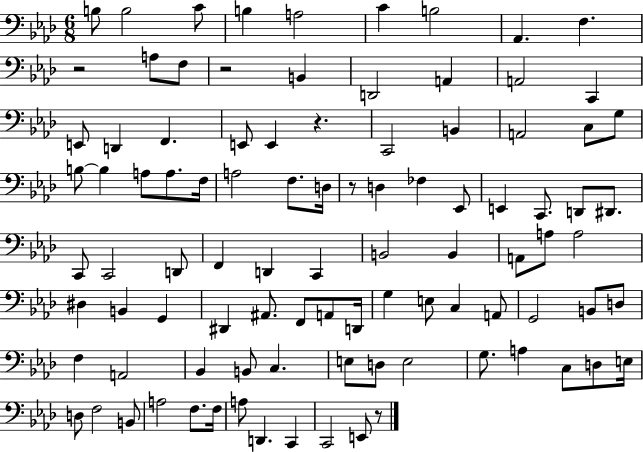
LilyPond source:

{
  \clef bass
  \numericTimeSignature
  \time 6/8
  \key aes \major
  b8 b2 c'8 | b4 a2 | c'4 b2 | aes,4. f4. | \break r2 a8 f8 | r2 b,4 | d,2 a,4 | a,2 c,4 | \break e,8 d,4 f,4. | e,8 e,4 r4. | c,2 b,4 | a,2 c8 g8 | \break b8~ b4 a8 a8. f16 | a2 f8. d16 | r8 d4 fes4 ees,8 | e,4 c,8. d,8 dis,8. | \break c,8 c,2 d,8 | f,4 d,4 c,4 | b,2 b,4 | a,8 a8 a2 | \break dis4 b,4 g,4 | dis,4 ais,8. f,8 a,8 d,16 | g4 e8 c4 a,8 | g,2 b,8 d8 | \break f4 a,2 | bes,4 b,8 c4. | e8 d8 e2 | g8. a4 c8 d8 e16 | \break d8 f2 b,8 | a2 f8. f16 | a8 d,4. c,4 | c,2 e,8 r8 | \break \bar "|."
}